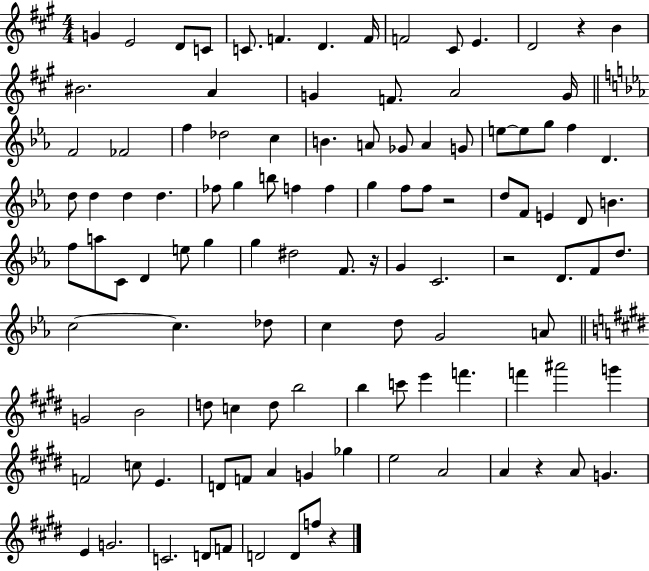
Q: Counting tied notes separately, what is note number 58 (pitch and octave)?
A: G5